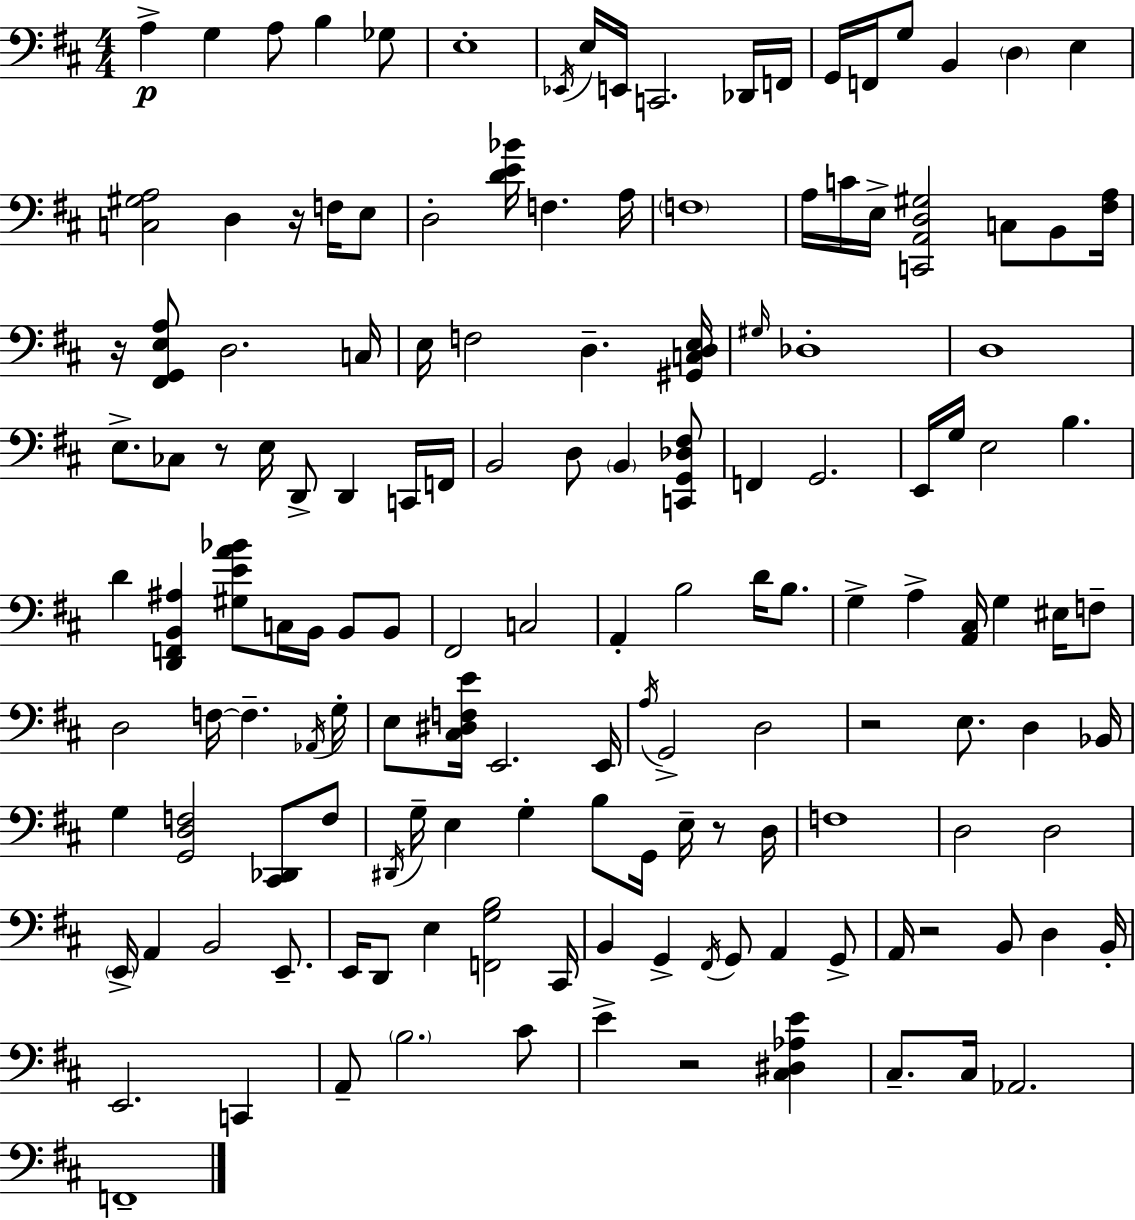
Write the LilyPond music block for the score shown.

{
  \clef bass
  \numericTimeSignature
  \time 4/4
  \key d \major
  a4->\p g4 a8 b4 ges8 | e1-. | \acciaccatura { ees,16 } e16 e,16 c,2. des,16 f,16 | g,16 f,16 g8 b,4 \parenthesize d4 e4 | \break <c gis a>2 d4 r16 f16 e8 | d2-. <d' e' bes'>16 f4. a16 | \parenthesize f1 | a16 c'16 e16-> <c, a, d gis>2 c8 b,8 <fis a>16 | \break r16 <fis, g, e a>8 d2. c16 | e16 f2 d4.-- <gis, c d e>16 | \grace { gis16 } des1-. | d1 | \break e8.-> ces8 r8 e16 d,8-> d,4 c,16 f,16 | b,2 d8 \parenthesize b,4 <c, g, des fis>8 | f,4 g,2. | e,16 g16 e2 b4. | \break d'4 <d, f, b, ais>4 <gis e' a' bes'>8 c16 b,16 b,8 b,8 | fis,2 c2 | a,4-. b2 d'16 b8. | g4-> a4-> <a, cis>16 g4 eis16 f8-- | \break d2 f16~ f4.-- \acciaccatura { aes,16 } g16-. | e8 <cis dis f e'>16 e,2. e,16 | \acciaccatura { a16 } g,2-> d2 | r2 e8. d4 bes,16 | \break g4 <g, d f>2 <cis, des,>8 f8 | \acciaccatura { dis,16 } g16-- e4 g4-. b8 g,16 e16-- r8 d16 | f1 | d2 d2 | \break \parenthesize e,16-> a,4 b,2 e,8.-- | e,16 d,8 e4 <f, g b>2 cis,16 | b,4 g,4-> \acciaccatura { fis,16 } g,8 a,4 g,8-> | a,16 r2 b,8 d4 b,16-. | \break e,2. c,4 | a,8-- \parenthesize b2. cis'8 | e'4-> r2 <cis dis aes e'>4 | cis8.-- cis16 aes,2. | \break f,1-- | \bar "|."
}